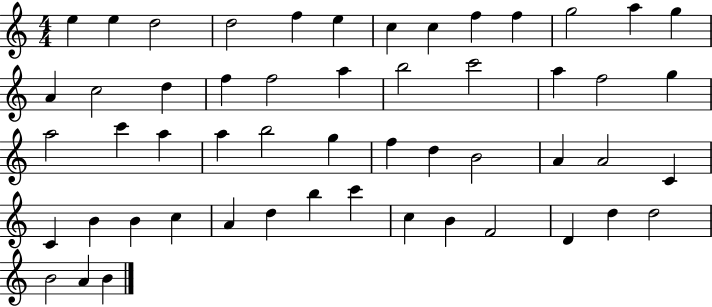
E5/q E5/q D5/h D5/h F5/q E5/q C5/q C5/q F5/q F5/q G5/h A5/q G5/q A4/q C5/h D5/q F5/q F5/h A5/q B5/h C6/h A5/q F5/h G5/q A5/h C6/q A5/q A5/q B5/h G5/q F5/q D5/q B4/h A4/q A4/h C4/q C4/q B4/q B4/q C5/q A4/q D5/q B5/q C6/q C5/q B4/q F4/h D4/q D5/q D5/h B4/h A4/q B4/q